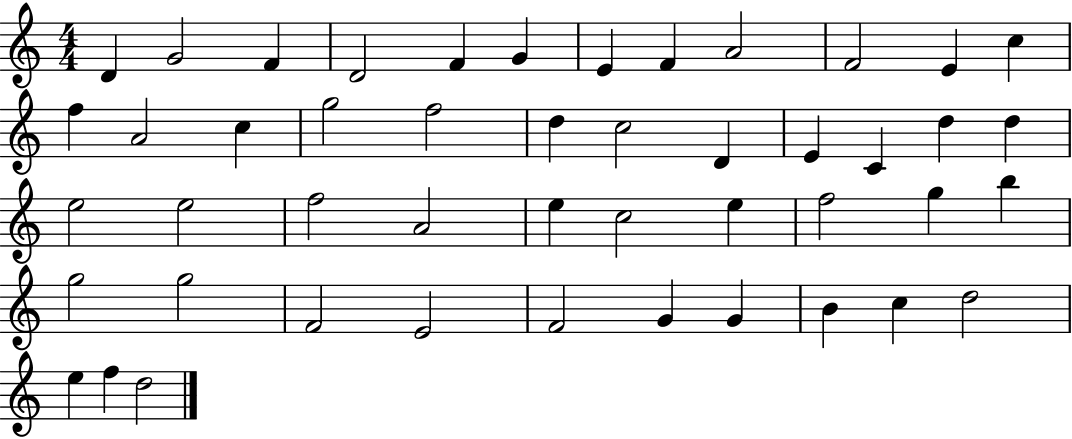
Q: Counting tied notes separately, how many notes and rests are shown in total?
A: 47